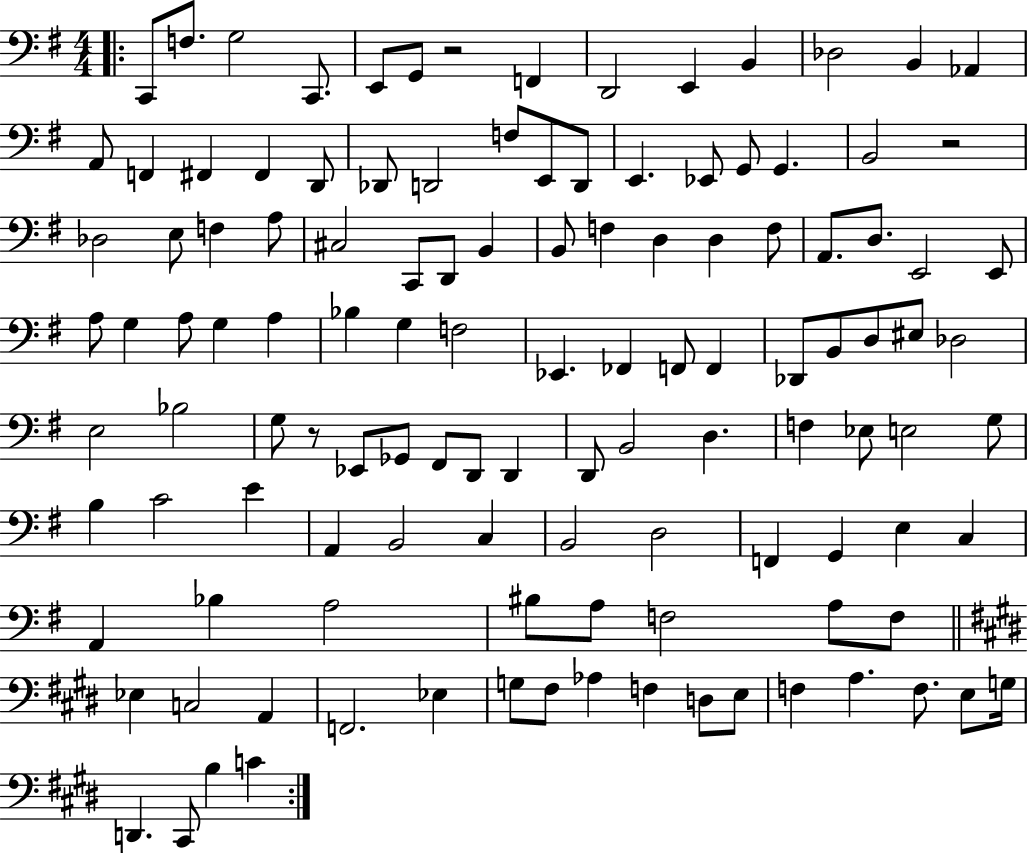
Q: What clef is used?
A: bass